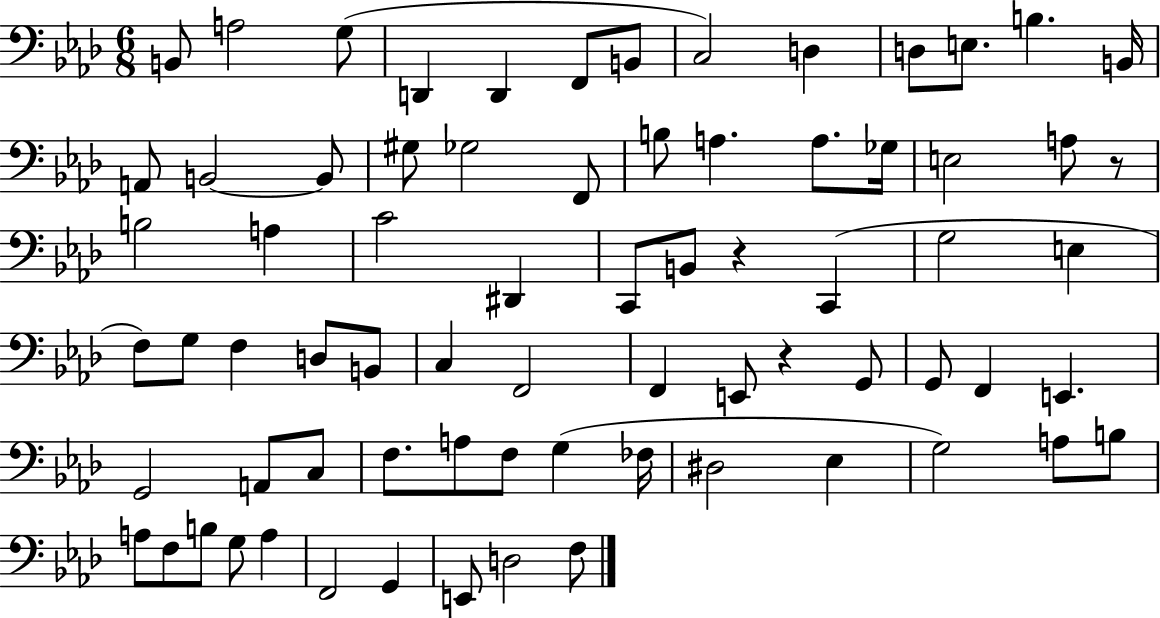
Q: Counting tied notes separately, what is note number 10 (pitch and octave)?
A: D3